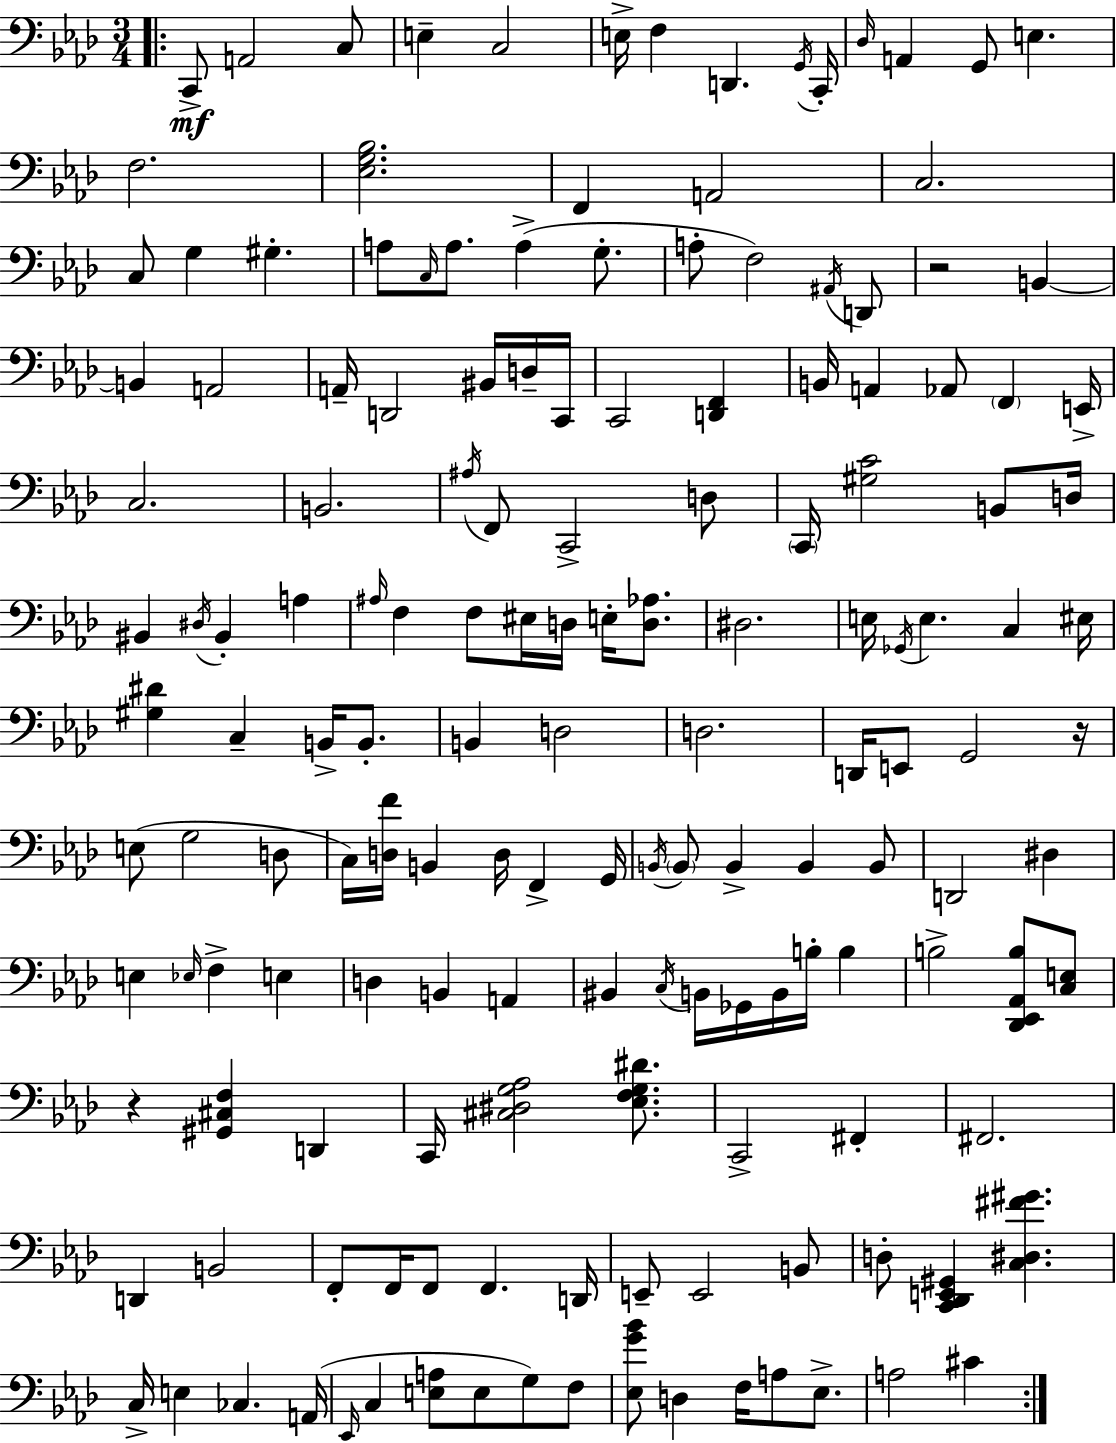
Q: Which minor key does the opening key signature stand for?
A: F minor